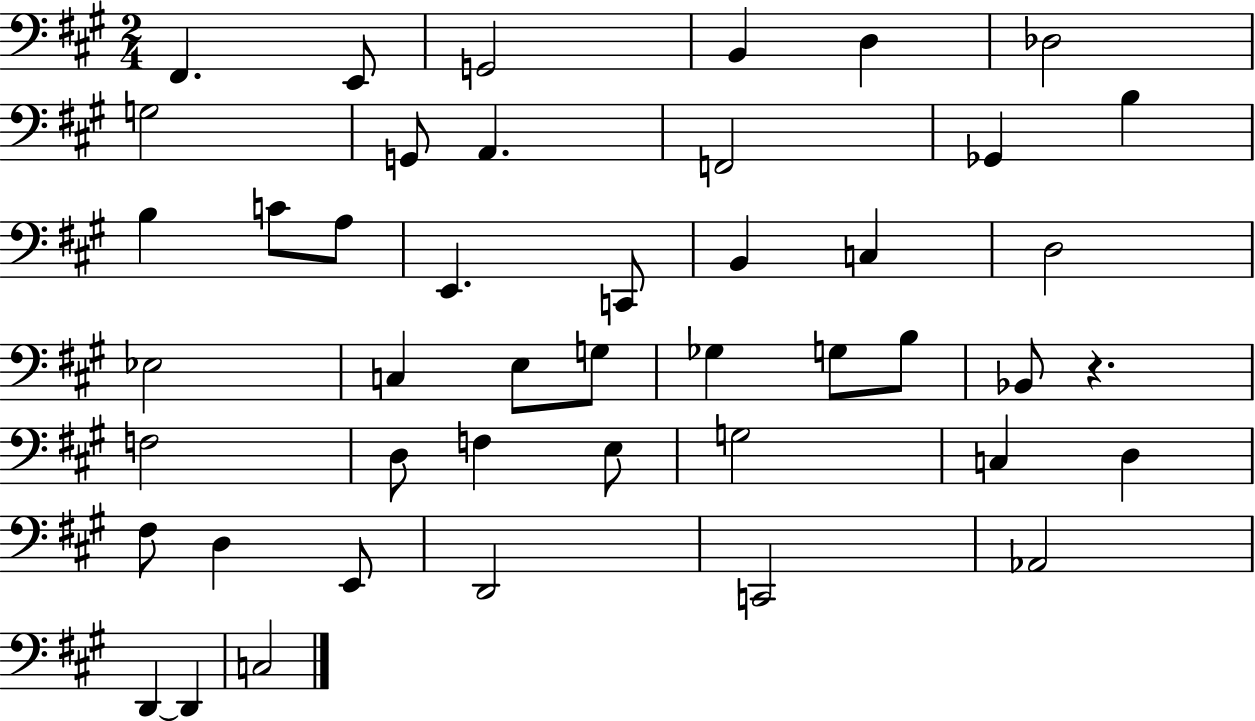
{
  \clef bass
  \numericTimeSignature
  \time 2/4
  \key a \major
  fis,4. e,8 | g,2 | b,4 d4 | des2 | \break g2 | g,8 a,4. | f,2 | ges,4 b4 | \break b4 c'8 a8 | e,4. c,8 | b,4 c4 | d2 | \break ees2 | c4 e8 g8 | ges4 g8 b8 | bes,8 r4. | \break f2 | d8 f4 e8 | g2 | c4 d4 | \break fis8 d4 e,8 | d,2 | c,2 | aes,2 | \break d,4~ d,4 | c2 | \bar "|."
}